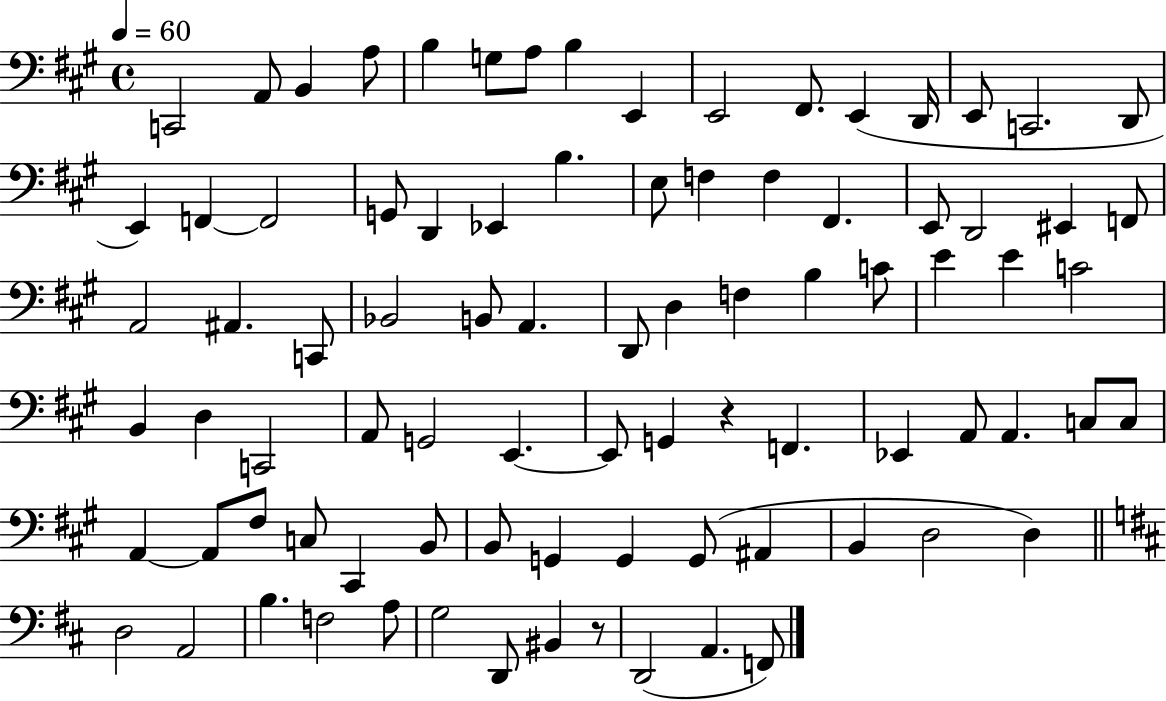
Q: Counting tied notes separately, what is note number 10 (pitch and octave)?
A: E2